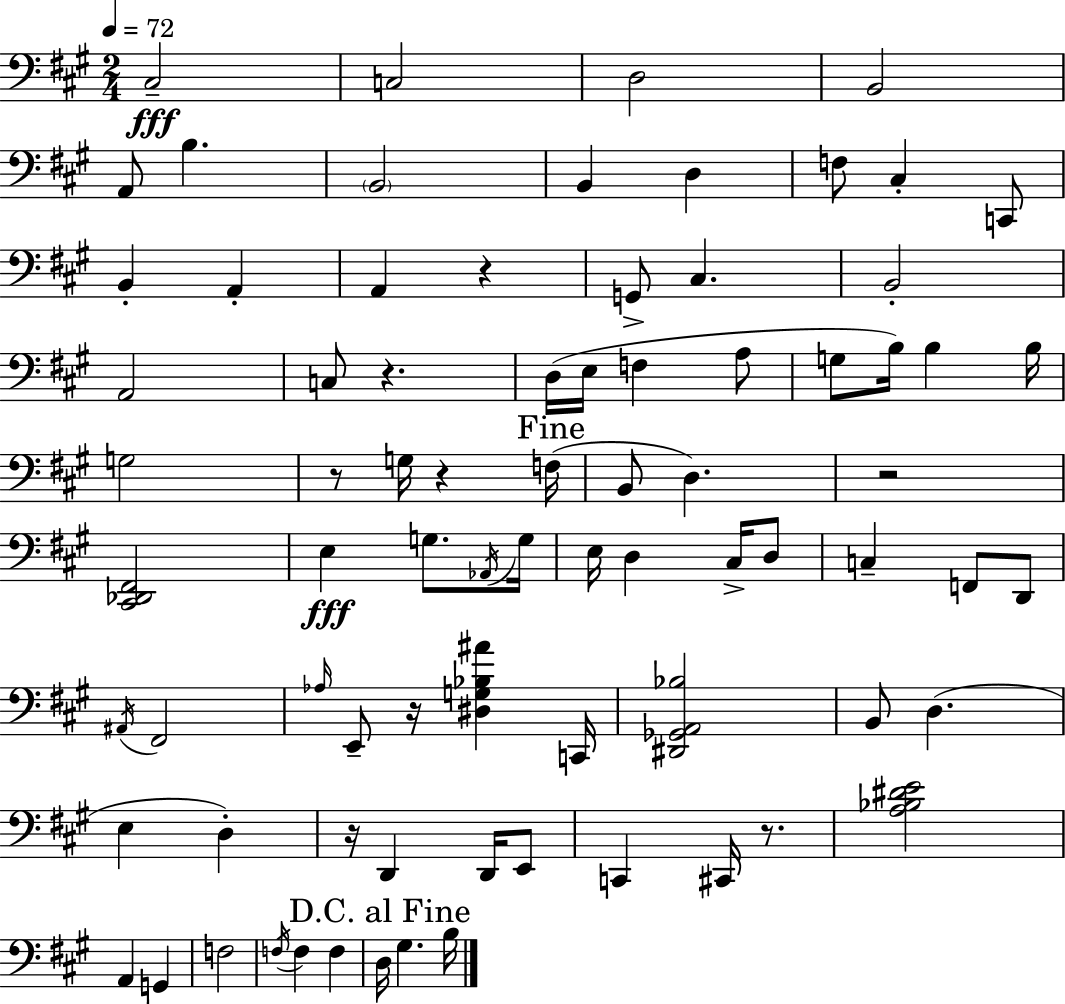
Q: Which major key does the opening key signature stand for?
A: A major